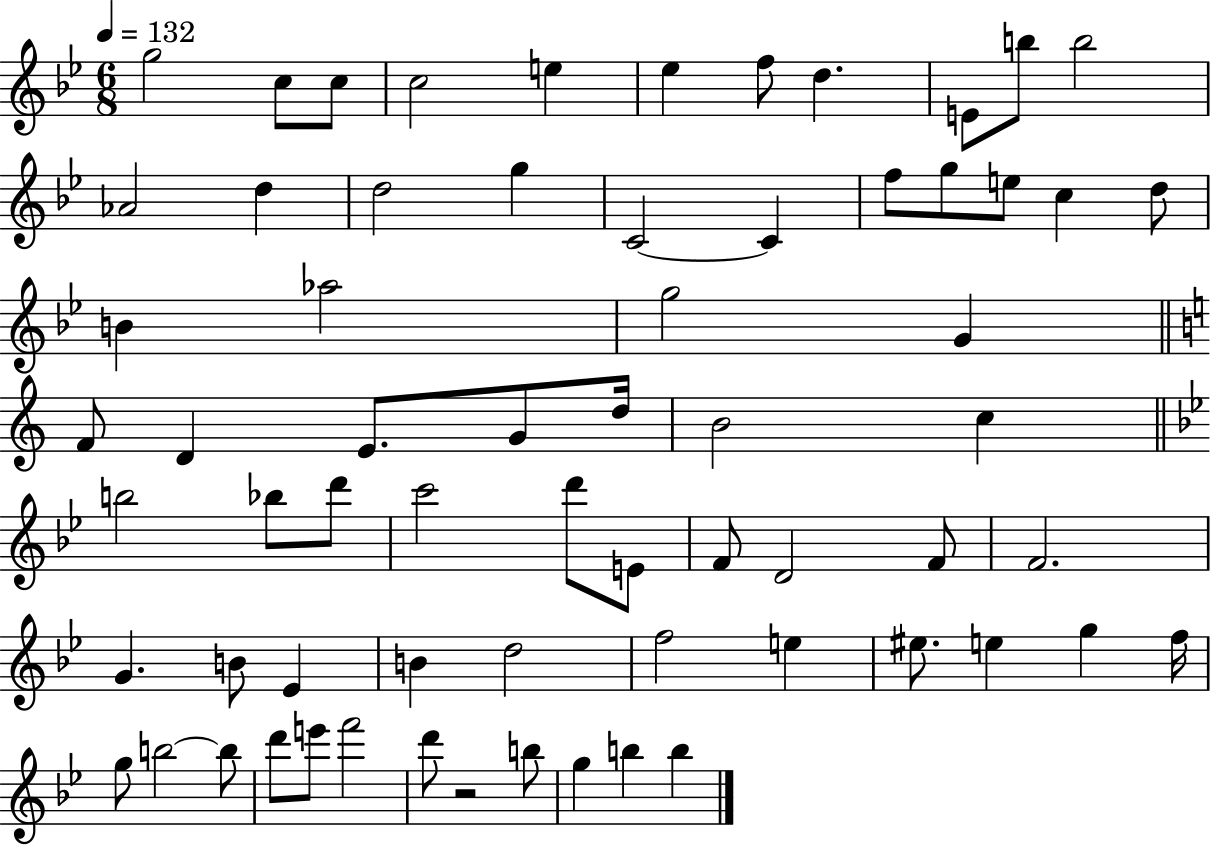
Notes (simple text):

G5/h C5/e C5/e C5/h E5/q Eb5/q F5/e D5/q. E4/e B5/e B5/h Ab4/h D5/q D5/h G5/q C4/h C4/q F5/e G5/e E5/e C5/q D5/e B4/q Ab5/h G5/h G4/q F4/e D4/q E4/e. G4/e D5/s B4/h C5/q B5/h Bb5/e D6/e C6/h D6/e E4/e F4/e D4/h F4/e F4/h. G4/q. B4/e Eb4/q B4/q D5/h F5/h E5/q E#5/e. E5/q G5/q F5/s G5/e B5/h B5/e D6/e E6/e F6/h D6/e R/h B5/e G5/q B5/q B5/q